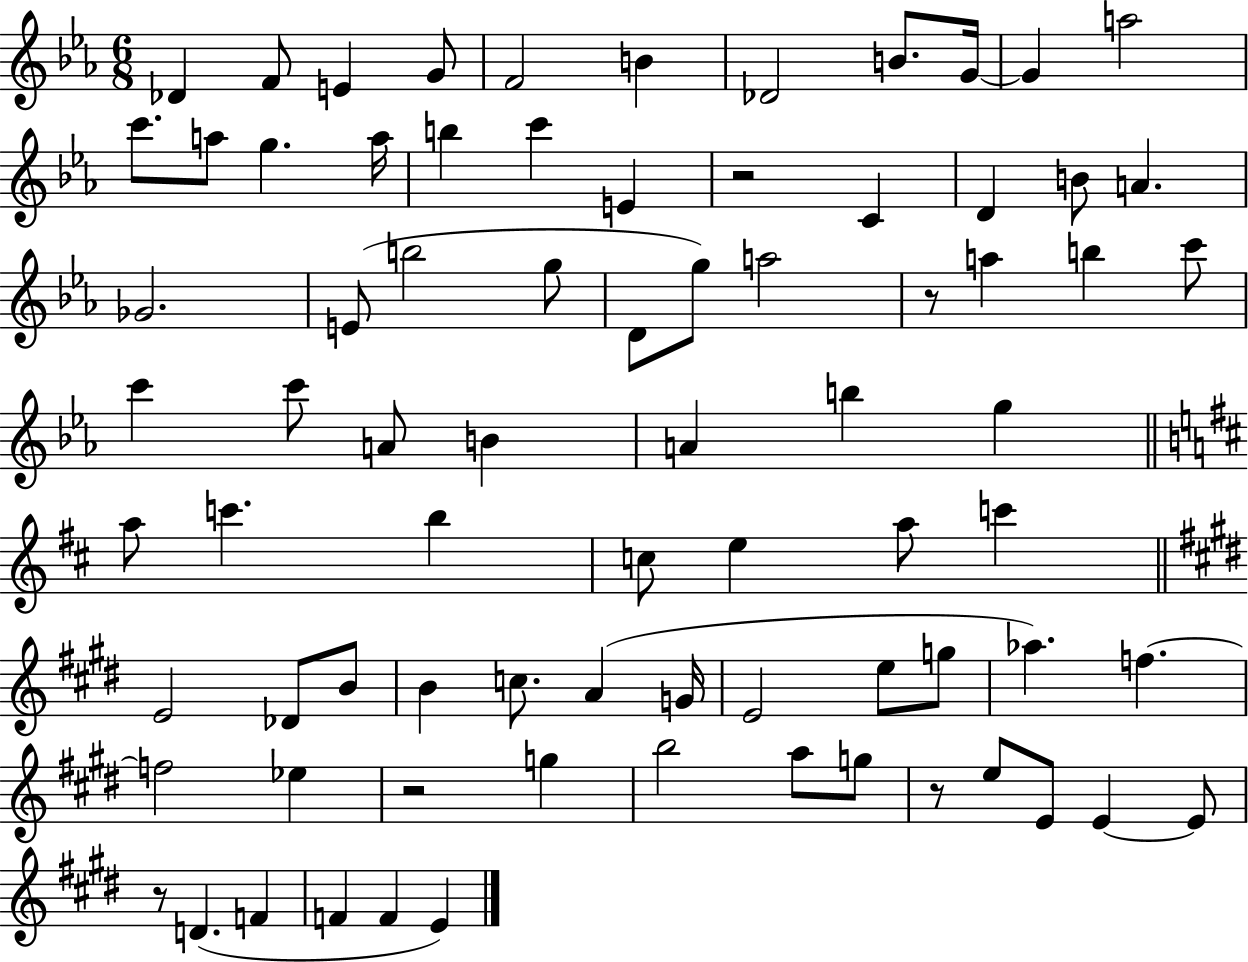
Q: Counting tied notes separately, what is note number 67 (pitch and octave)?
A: E4